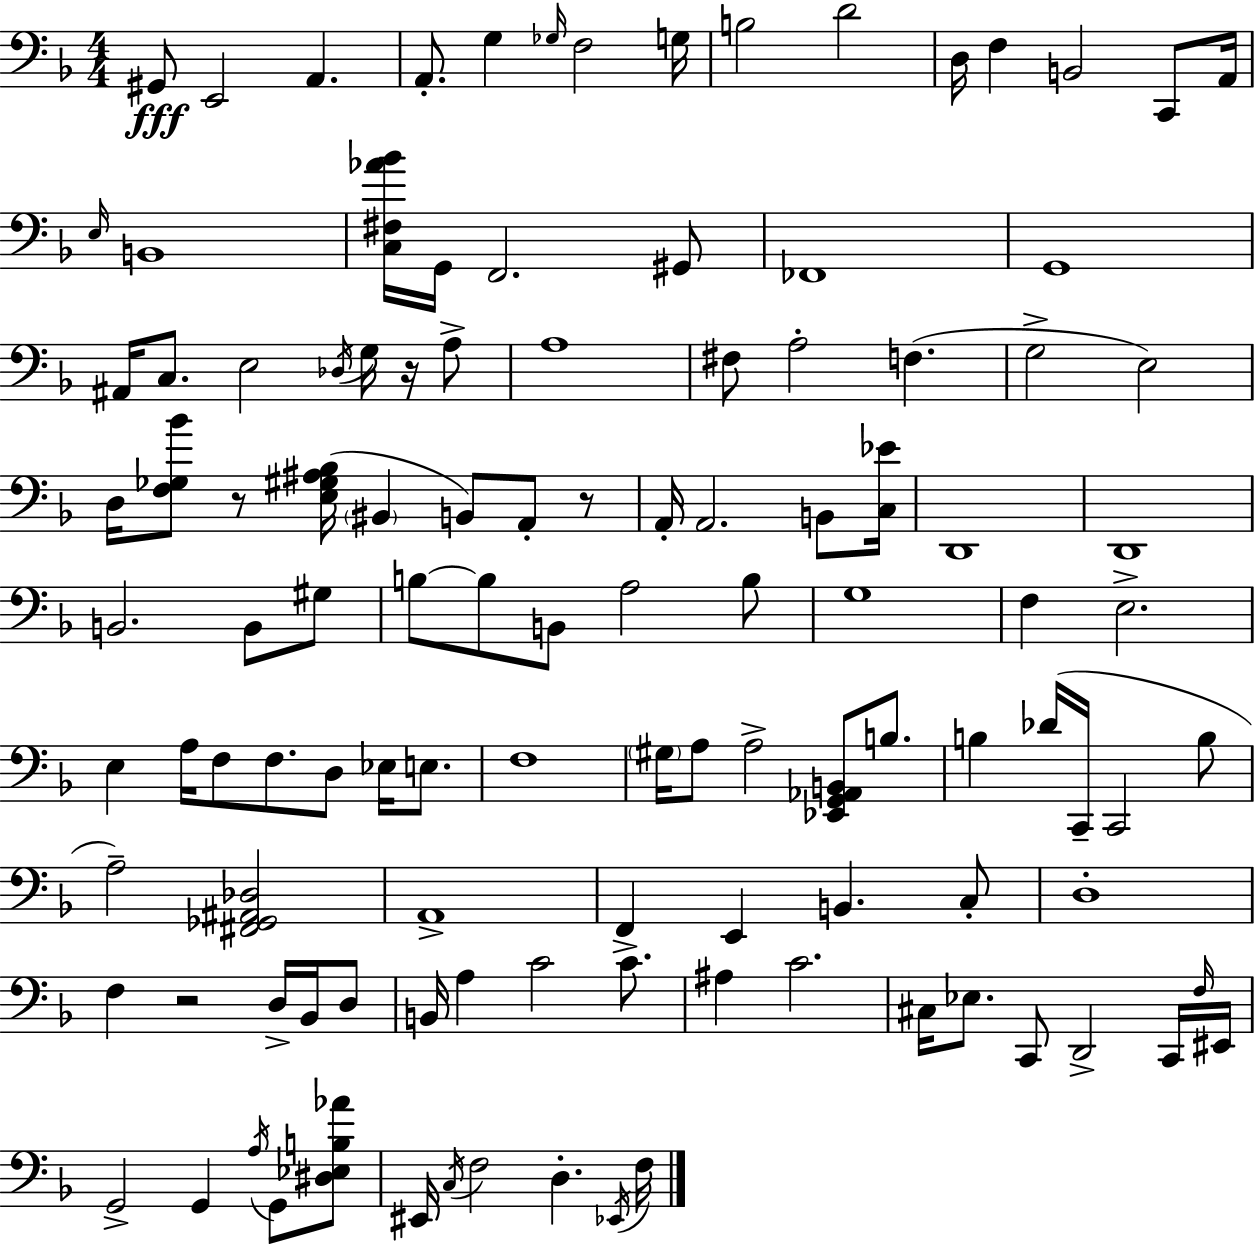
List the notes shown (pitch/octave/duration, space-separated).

G#2/e E2/h A2/q. A2/e. G3/q {Gb3/s} F3/h G3/s B3/h D4/h D3/s F3/q B2/h C2/e A2/s {E3/s} B2/w [C3,F#3,Ab4,Bb4]/s G2/s F2/h. G#2/e Fb2/w G2/w A#2/s C3/e. E3/h {Db3/s} G3/s R/s A3/e A3/w F#3/e A3/h F3/q. G3/h E3/h D3/s [F3,Gb3,Bb4]/e R/e [E3,G#3,A#3,Bb3]/s B#2/q B2/e A2/e R/e A2/s A2/h. B2/e [C3,Eb4]/s D2/w D2/w B2/h. B2/e G#3/e B3/e B3/e B2/e A3/h B3/e G3/w F3/q E3/h. E3/q A3/s F3/e F3/e. D3/e Eb3/s E3/e. F3/w G#3/s A3/e A3/h [Eb2,G2,Ab2,B2]/e B3/e. B3/q Db4/s C2/s C2/h B3/e A3/h [F#2,Gb2,A#2,Db3]/h A2/w F2/q E2/q B2/q. C3/e D3/w F3/q R/h D3/s Bb2/s D3/e B2/s A3/q C4/h C4/e. A#3/q C4/h. C#3/s Eb3/e. C2/e D2/h C2/s {F3/s} E#2/s G2/h G2/q {A3/s} G2/e [D#3,Eb3,B3,Ab4]/e E#2/s {C3/s} F3/h D3/q. {Eb2/s} F3/s